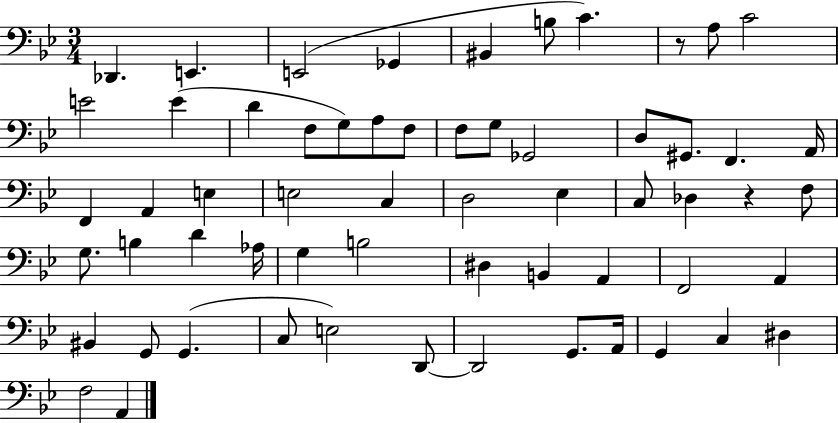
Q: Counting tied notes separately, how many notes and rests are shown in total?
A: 60